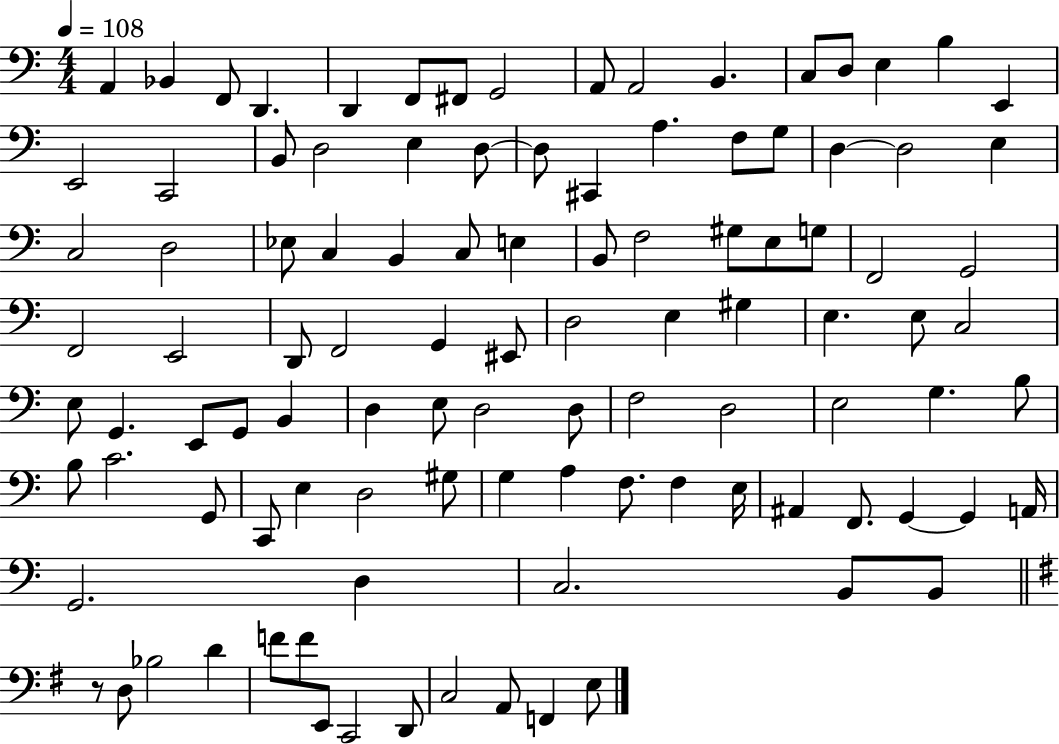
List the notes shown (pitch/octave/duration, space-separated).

A2/q Bb2/q F2/e D2/q. D2/q F2/e F#2/e G2/h A2/e A2/h B2/q. C3/e D3/e E3/q B3/q E2/q E2/h C2/h B2/e D3/h E3/q D3/e D3/e C#2/q A3/q. F3/e G3/e D3/q D3/h E3/q C3/h D3/h Eb3/e C3/q B2/q C3/e E3/q B2/e F3/h G#3/e E3/e G3/e F2/h G2/h F2/h E2/h D2/e F2/h G2/q E#2/e D3/h E3/q G#3/q E3/q. E3/e C3/h E3/e G2/q. E2/e G2/e B2/q D3/q E3/e D3/h D3/e F3/h D3/h E3/h G3/q. B3/e B3/e C4/h. G2/e C2/e E3/q D3/h G#3/e G3/q A3/q F3/e. F3/q E3/s A#2/q F2/e. G2/q G2/q A2/s G2/h. D3/q C3/h. B2/e B2/e R/e D3/e Bb3/h D4/q F4/e F4/e E2/e C2/h D2/e C3/h A2/e F2/q E3/e